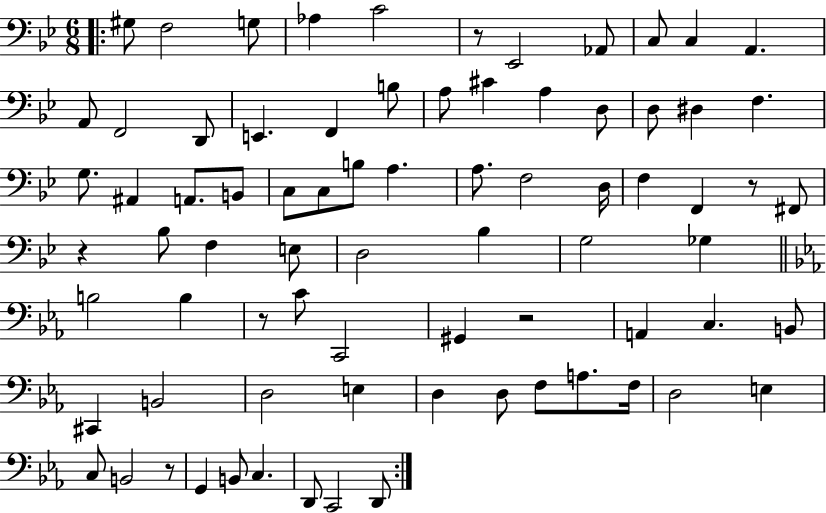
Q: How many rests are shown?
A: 6